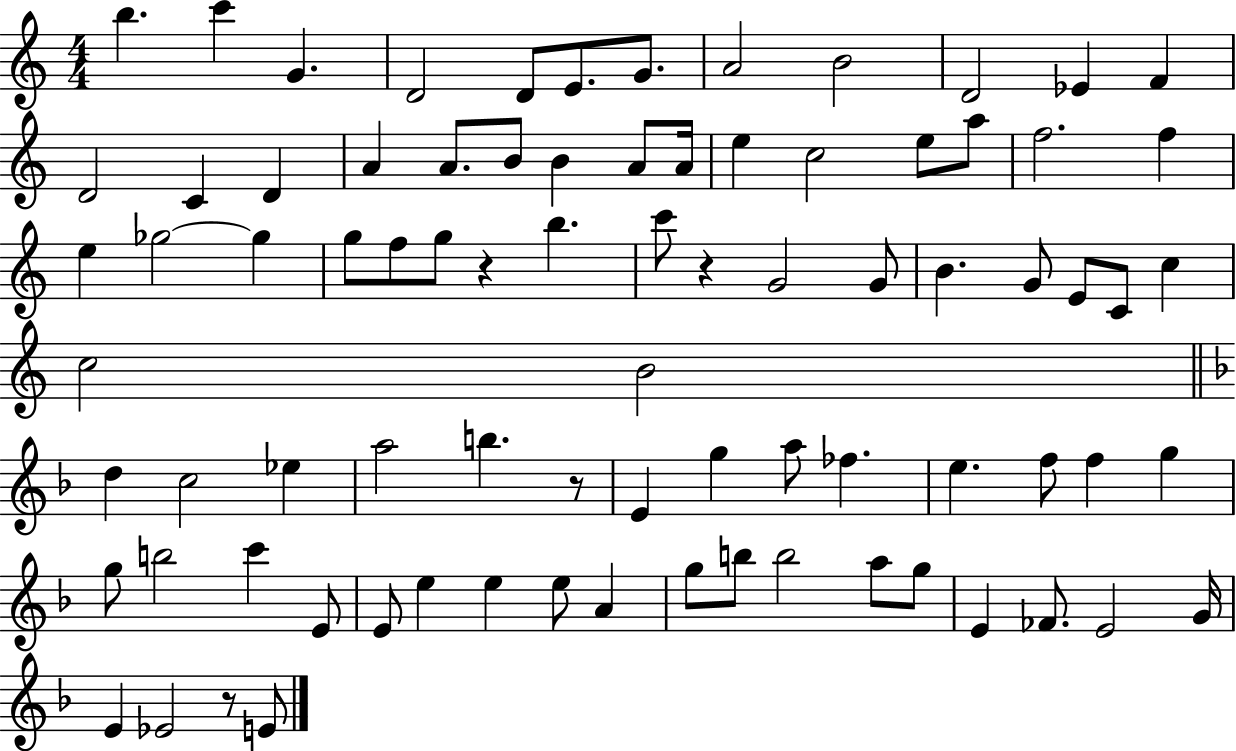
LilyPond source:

{
  \clef treble
  \numericTimeSignature
  \time 4/4
  \key c \major
  b''4. c'''4 g'4. | d'2 d'8 e'8. g'8. | a'2 b'2 | d'2 ees'4 f'4 | \break d'2 c'4 d'4 | a'4 a'8. b'8 b'4 a'8 a'16 | e''4 c''2 e''8 a''8 | f''2. f''4 | \break e''4 ges''2~ ges''4 | g''8 f''8 g''8 r4 b''4. | c'''8 r4 g'2 g'8 | b'4. g'8 e'8 c'8 c''4 | \break c''2 b'2 | \bar "||" \break \key f \major d''4 c''2 ees''4 | a''2 b''4. r8 | e'4 g''4 a''8 fes''4. | e''4. f''8 f''4 g''4 | \break g''8 b''2 c'''4 e'8 | e'8 e''4 e''4 e''8 a'4 | g''8 b''8 b''2 a''8 g''8 | e'4 fes'8. e'2 g'16 | \break e'4 ees'2 r8 e'8 | \bar "|."
}